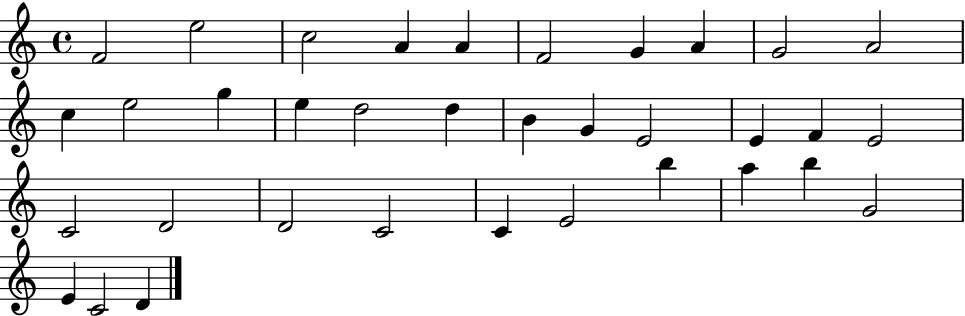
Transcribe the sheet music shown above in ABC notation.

X:1
T:
M:C
L:1/8
K:C
F4 e4 | c4 A2 A2 | F4 G2 A2 | G4 A4 |
c2 e4 g2 | e2 d4 d2 | B2 G2 E4 | E2 F2 E4 |
C4 D4 | D4 C4 | C2 E4 b2 | a2 b2 G4 |
E2 C4 D2 |]